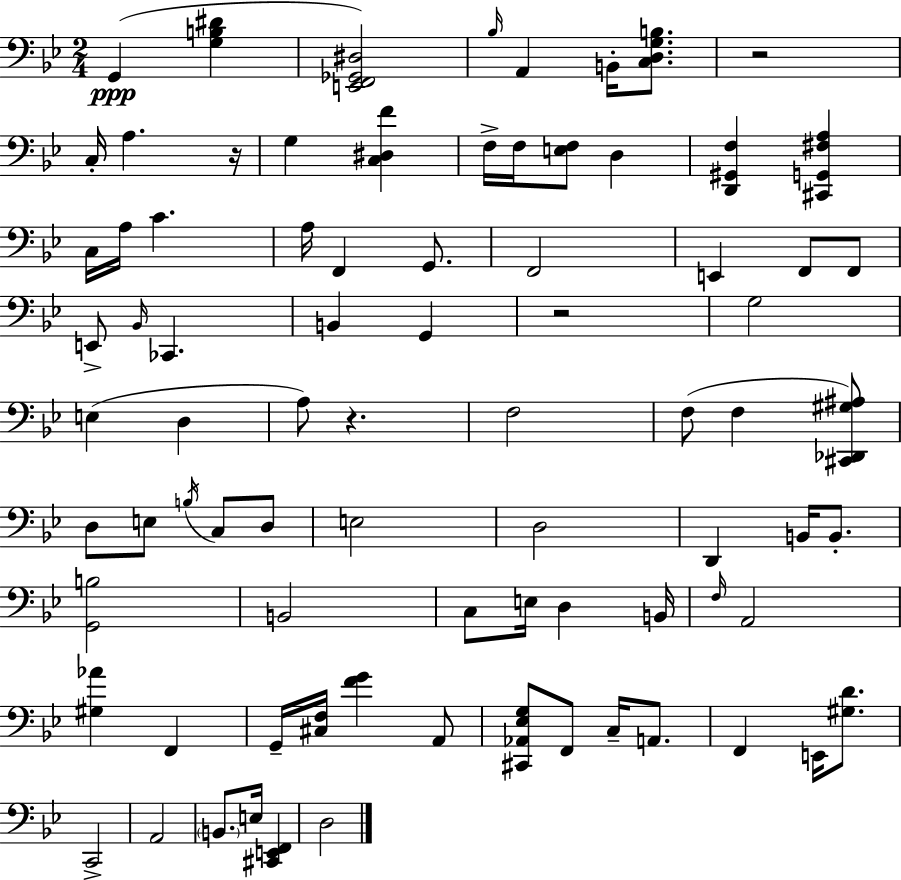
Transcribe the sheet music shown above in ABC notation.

X:1
T:
M:2/4
L:1/8
K:Gm clef=bass
(!ppp!G,,2 [G,=B,^D]2 | [=E,,F,,_G,,^D,]4) | {B,/2} A,,2 .=B,,/2 [C,D,G,=B,]3/2 | z4 |
.C,/2 A,3 z/2 | G,2 [C,^D,F]2 | !accent!F,/2 F,/2 [=E,F,] D,2 | [D,,^G,,F,]2 [^C,,=G,,^F,A,]2 |
C,/2 A,/2 C3 | A,/2 F,,2 G,,3/2 | F,,4 | =E,,2 F,, F,, |
!accent!=E,, {B,,/2} _C,,3 | =B,,2 G,,2 | z4 | G,4 |
(=E,2 D,2 | A,) z3 | F,4 | (F, F,2 [^C,,_D,,^G,^A,]) |
D, =E, {/=B,/2} C, D, | =E,4 | D,4 | D,,2 =B,,/2 .=B,,3/2 |
[G,,=B,]4 | =B,,4 | C, =E,/2 D,2 =B,,/2 | {F,/2} A,,4 |
[^G,_A]2 F,,2 | !tenuto!G,,/2 [^C,F,]/2 [FG]2 A,, | [^C,,_A,,E,G,] F,, !tenuto!=C,/2 =A,,3/2 | F,,2 =E,,/2 [^G,D]3/2 |
!accent!C,,4 | A,,4 | =B,,3/2 =E,/2 [^C,,=E,,F,,]2 | D,4 |]